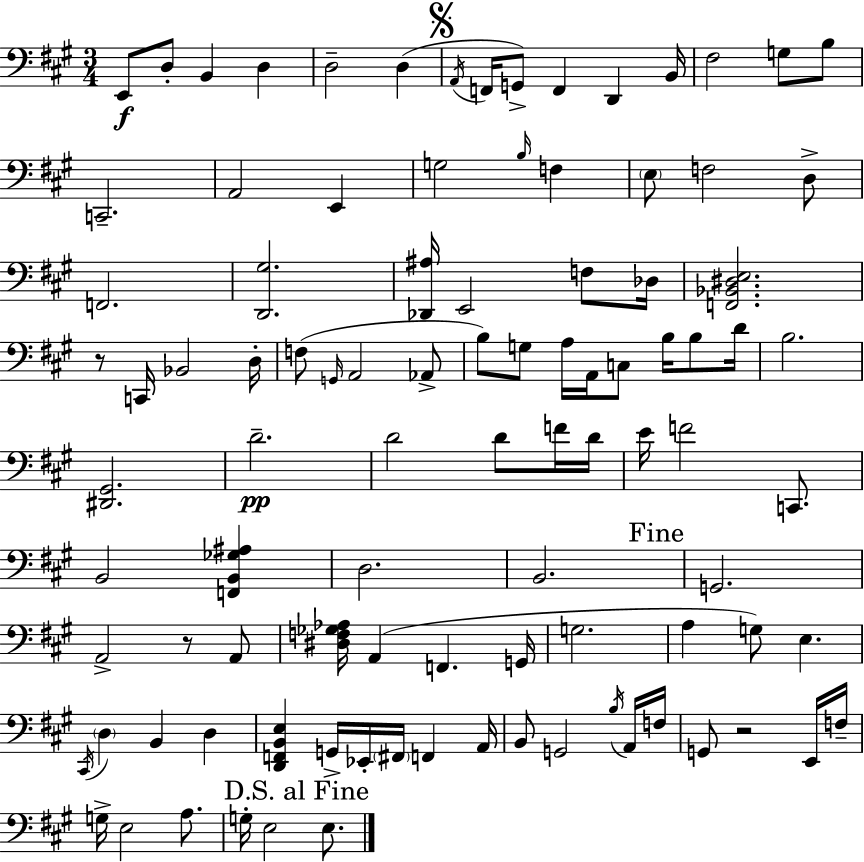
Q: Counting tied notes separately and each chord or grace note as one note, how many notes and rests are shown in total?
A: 98